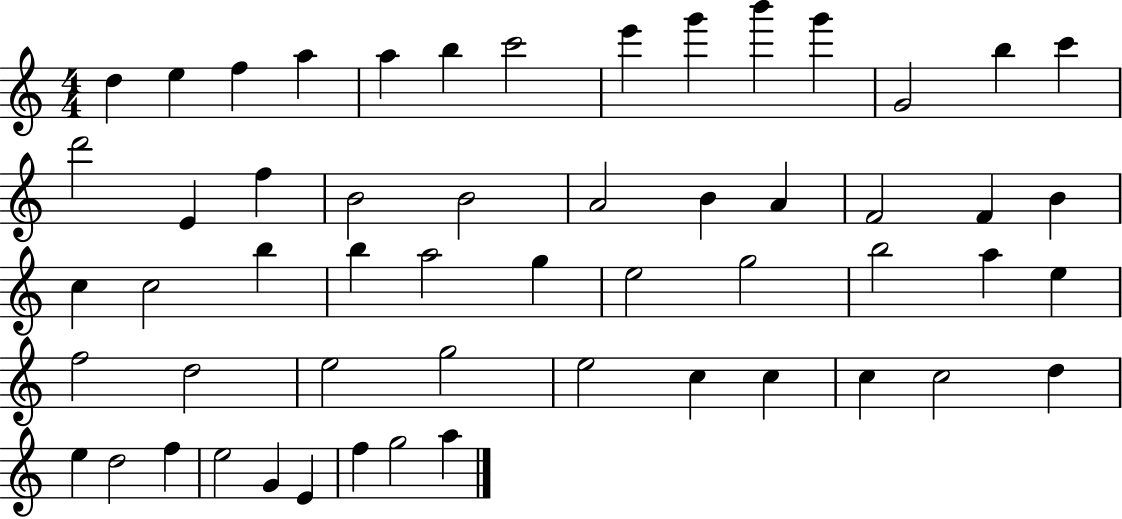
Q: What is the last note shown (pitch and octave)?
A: A5